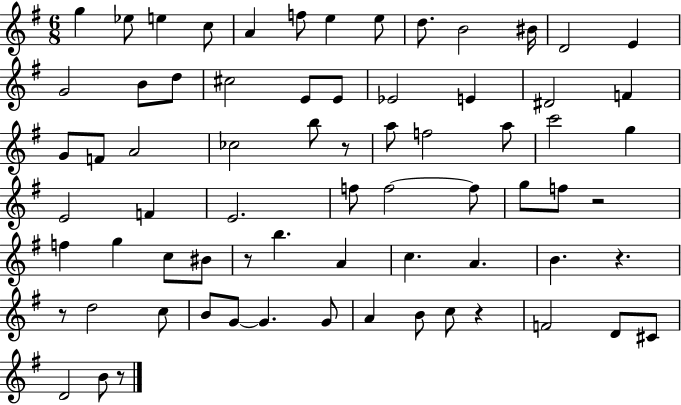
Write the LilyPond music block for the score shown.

{
  \clef treble
  \numericTimeSignature
  \time 6/8
  \key g \major
  g''4 ees''8 e''4 c''8 | a'4 f''8 e''4 e''8 | d''8. b'2 bis'16 | d'2 e'4 | \break g'2 b'8 d''8 | cis''2 e'8 e'8 | ees'2 e'4 | dis'2 f'4 | \break g'8 f'8 a'2 | ces''2 b''8 r8 | a''8 f''2 a''8 | c'''2 g''4 | \break e'2 f'4 | e'2. | f''8 f''2~ f''8 | g''8 f''8 r2 | \break f''4 g''4 c''8 bis'8 | r8 b''4. a'4 | c''4. a'4. | b'4. r4. | \break r8 d''2 c''8 | b'8 g'8~ g'4. g'8 | a'4 b'8 c''8 r4 | f'2 d'8 cis'8 | \break d'2 b'8 r8 | \bar "|."
}